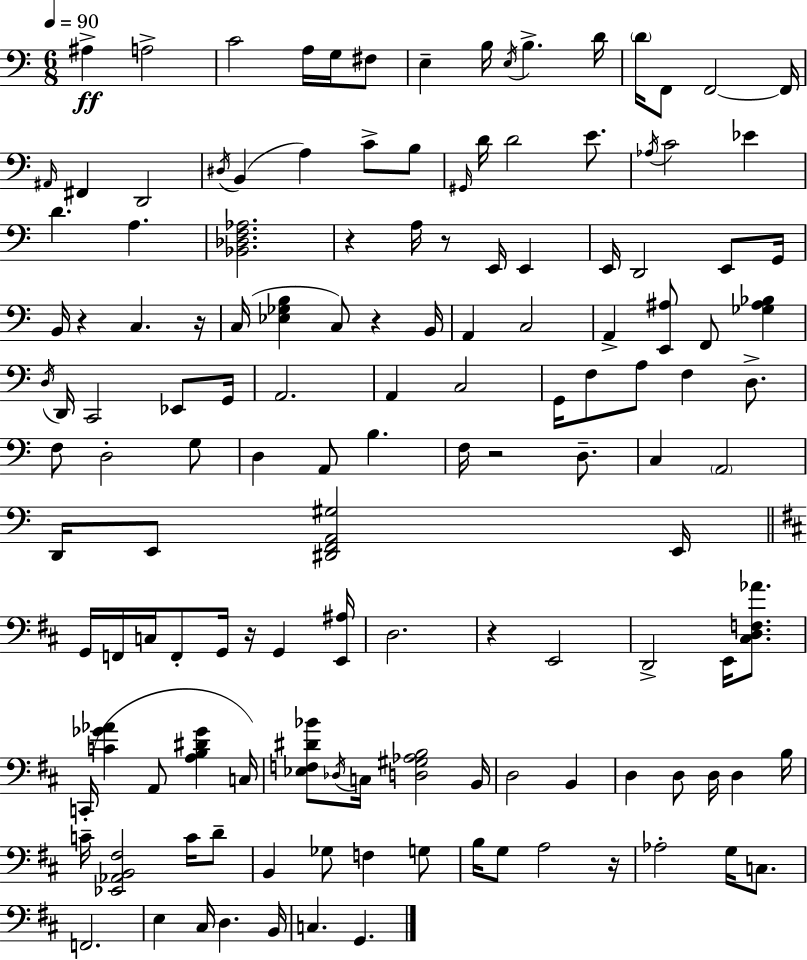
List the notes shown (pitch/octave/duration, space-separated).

A#3/q A3/h C4/h A3/s G3/s F#3/e E3/q B3/s {E3/s} B3/q. D4/s D4/s F2/e F2/h F2/s {A#2/s} F#2/q D2/h {D#3/s} B2/q A3/q C4/e B3/e {G#2/s} D4/s D4/h E4/e. {Ab3/s} C4/h Eb4/q D4/q. A3/q. [Bb2,Db3,F3,Ab3]/h. R/q A3/s R/e E2/s E2/q E2/s D2/h E2/e G2/s B2/s R/q C3/q. R/s C3/s [Eb3,Gb3,B3]/q C3/e R/q B2/s A2/q C3/h A2/q [E2,A#3]/e F2/e [Gb3,A#3,Bb3]/q {D3/s} D2/s C2/h Eb2/e G2/s A2/h. A2/q C3/h G2/s F3/e A3/e F3/q D3/e. F3/e D3/h G3/e D3/q A2/e B3/q. F3/s R/h D3/e. C3/q A2/h D2/s E2/e [D#2,F2,A2,G#3]/h E2/s G2/s F2/s C3/s F2/e G2/s R/s G2/q [E2,A#3]/s D3/h. R/q E2/h D2/h E2/s [C#3,D3,F3,Ab4]/e. C2/s [C4,Gb4,Ab4]/q A2/e [A3,B3,D#4,Gb4]/q C3/s [Eb3,F3,D#4,Bb4]/e {Db3/s} C3/s [D3,G#3,Ab3,B3]/h B2/s D3/h B2/q D3/q D3/e D3/s D3/q B3/s C4/s [Eb2,Ab2,B2,F#3]/h C4/s D4/e B2/q Gb3/e F3/q G3/e B3/s G3/e A3/h R/s Ab3/h G3/s C3/e. F2/h. E3/q C#3/s D3/q. B2/s C3/q. G2/q.